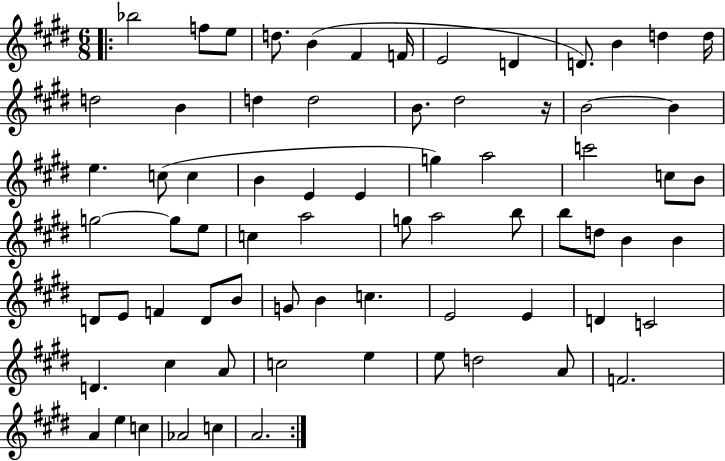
{
  \clef treble
  \numericTimeSignature
  \time 6/8
  \key e \major
  \repeat volta 2 { \bar ".|:" bes''2 f''8 e''8 | d''8. b'4( fis'4 f'16 | e'2 d'4 | d'8.) b'4 d''4 d''16 | \break d''2 b'4 | d''4 d''2 | b'8. dis''2 r16 | b'2~ b'4 | \break e''4. c''8( c''4 | b'4 e'4 e'4 | g''4) a''2 | c'''2 c''8 b'8 | \break g''2~ g''8 e''8 | c''4 a''2 | g''8 a''2 b''8 | b''8 d''8 b'4 b'4 | \break d'8 e'8 f'4 d'8 b'8 | g'8 b'4 c''4. | e'2 e'4 | d'4 c'2 | \break d'4. cis''4 a'8 | c''2 e''4 | e''8 d''2 a'8 | f'2. | \break a'4 e''4 c''4 | aes'2 c''4 | a'2. | }
}